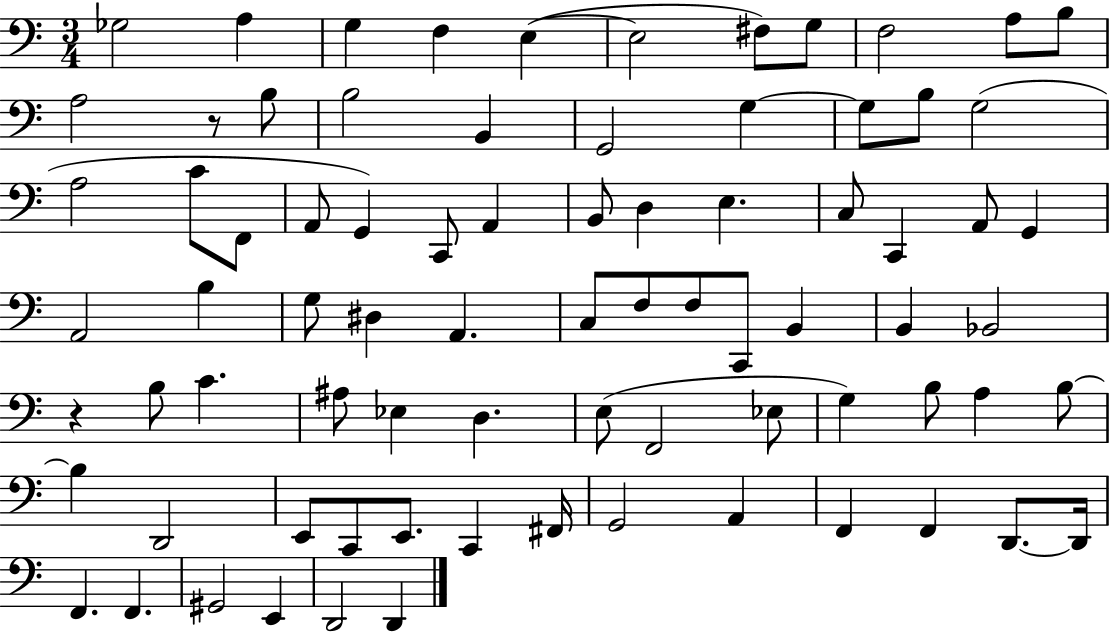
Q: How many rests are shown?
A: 2